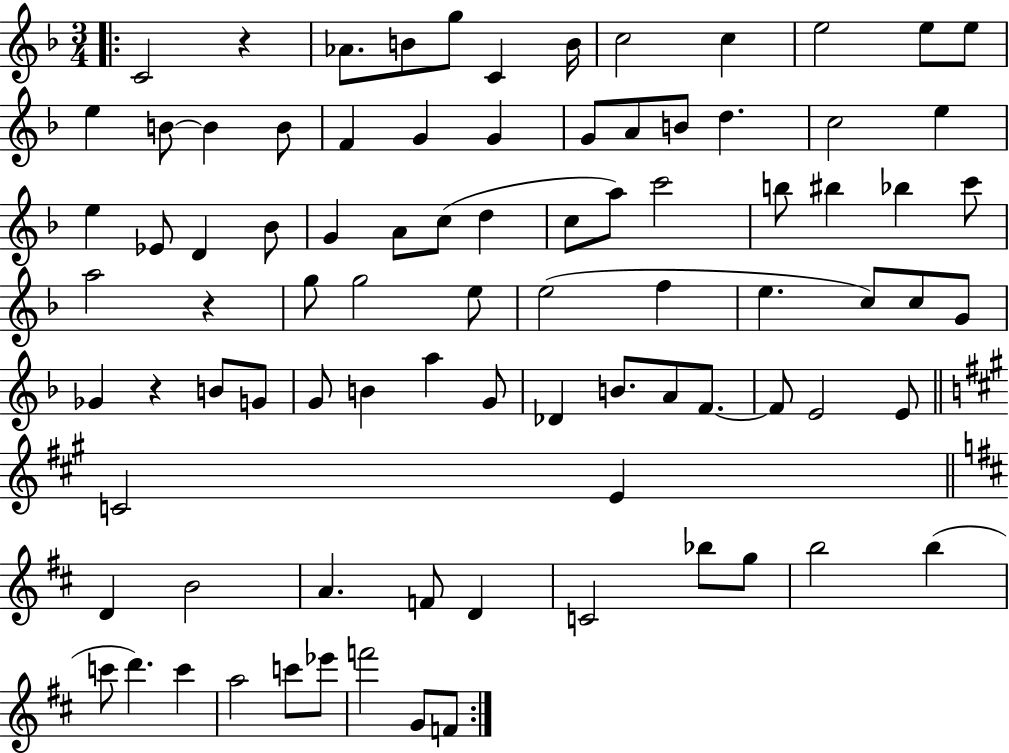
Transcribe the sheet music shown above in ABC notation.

X:1
T:
M:3/4
L:1/8
K:F
|: C4 z2 | _A3/2 =B g C2 =B/2 | c4 c2 | e4 e e |
e2 =B- =B2 =B | F2 G2 G2 | G A =B d3 | c4 e2 |
e2 _E D2 B | G2 A (c d2 | c a) c'4 | =b ^b2 _b2 c' |
a4 z2 | g g4 e | (e4 f2 | e3 c) c G |
_G2 z2 =B =G | G =B2 a2 G | _D2 =B3/2 A F3/2- | F E4 E ||
K:A
=C4 E2 ||
K:Bm
D2 B4 | A3 =F D2 | =C4 _b g | b4 (b2 |
=c' d'3) =c'2 | a4 =c' _e' | =f'4 G =F :|